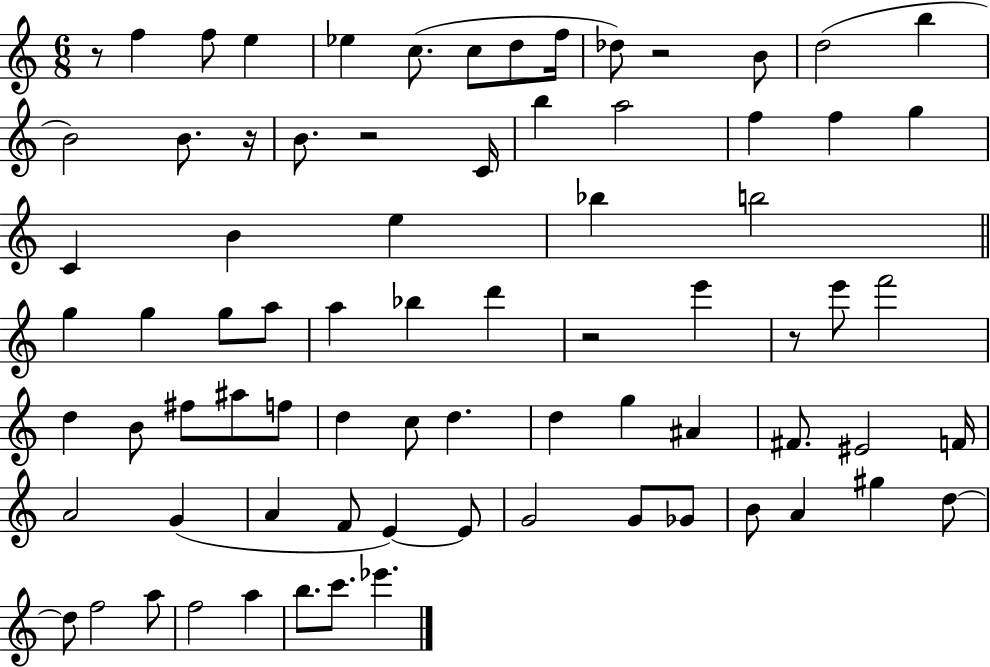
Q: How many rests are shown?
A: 6